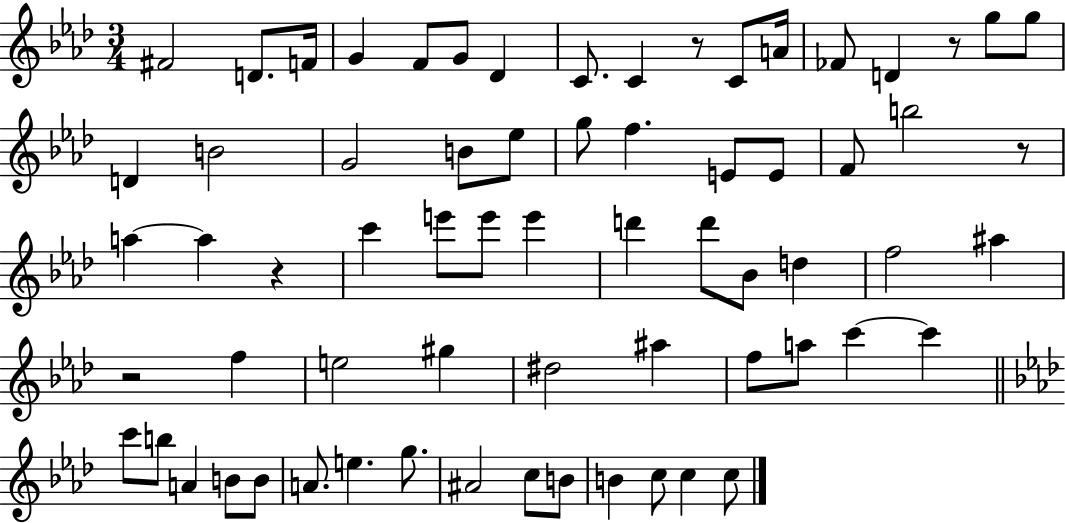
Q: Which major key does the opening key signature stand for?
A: Ab major